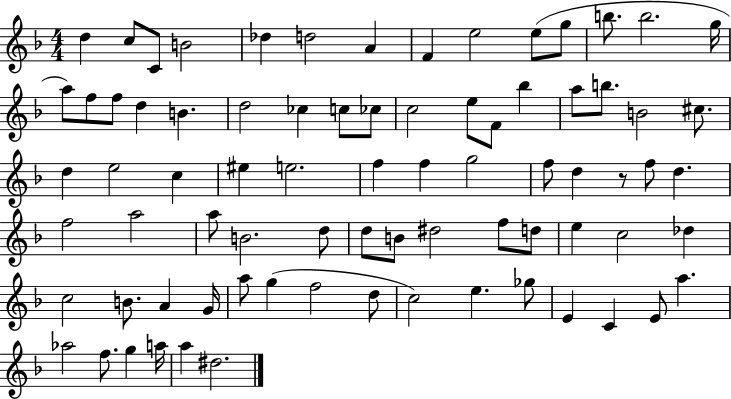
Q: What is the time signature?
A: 4/4